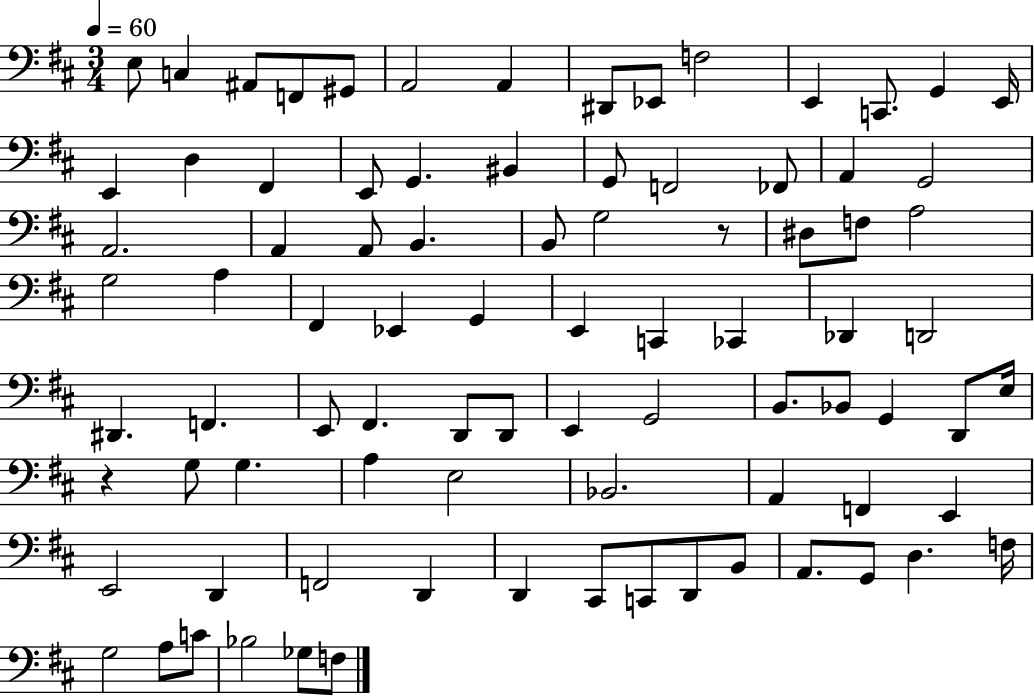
X:1
T:
M:3/4
L:1/8
Q:1/4=60
K:D clef=bass
E, =C,2 ^A,, =F,, ^G,, | A,,4 A,,2 | ^D,, _E,, =F,4 | E,,2 =C,,3/2 G,,2 E,,/2 |
E,,2 D,2 F,,2 | E,, G,,3 ^B,,2 | G,, =F,,4 _F,, | A,,2 G,,4 |
A,,6 | A,,2 A,, B,,3 | B,, G,4 z | ^D, =F, A,4 |
G,4 A,2 | F,,2 _E,,2 G,,2 | E,,2 =C,,2 _C,,2 | _D,,2 =D,,4 |
^D,,3 =F,,3 | E,, F,,3 D,, D,, | E,,2 G,,4 | B,,3/2 _B,, G,,2 D,, E,/2 |
z2 G, G,3 | A,2 E,4 | _B,,6 | A,,2 =F,,2 E,,2 |
E,,4 D,,2 | =F,,4 D,,2 | D,,2 C,, =C,, D,, B,, | A,,3/2 G,, D,3 =F,/2 |
G,4 A, =C | _B,4 _G, =F, |]